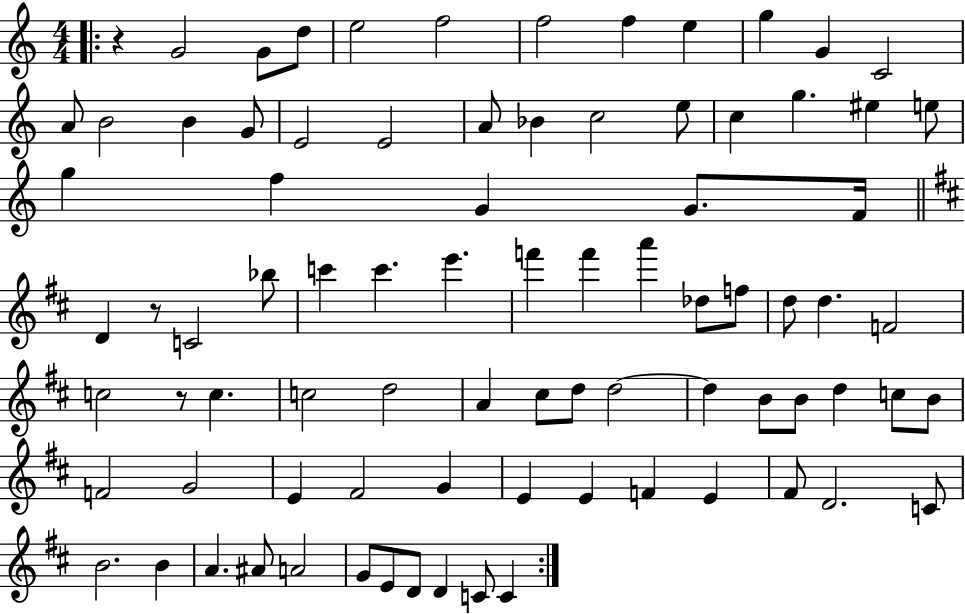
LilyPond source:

{
  \clef treble
  \numericTimeSignature
  \time 4/4
  \key c \major
  \repeat volta 2 { \bar ".|:" r4 g'2 g'8 d''8 | e''2 f''2 | f''2 f''4 e''4 | g''4 g'4 c'2 | \break a'8 b'2 b'4 g'8 | e'2 e'2 | a'8 bes'4 c''2 e''8 | c''4 g''4. eis''4 e''8 | \break g''4 f''4 g'4 g'8. f'16 | \bar "||" \break \key b \minor d'4 r8 c'2 bes''8 | c'''4 c'''4. e'''4. | f'''4 f'''4 a'''4 des''8 f''8 | d''8 d''4. f'2 | \break c''2 r8 c''4. | c''2 d''2 | a'4 cis''8 d''8 d''2~ | d''4 b'8 b'8 d''4 c''8 b'8 | \break f'2 g'2 | e'4 fis'2 g'4 | e'4 e'4 f'4 e'4 | fis'8 d'2. c'8 | \break b'2. b'4 | a'4. ais'8 a'2 | g'8 e'8 d'8 d'4 c'8 c'4 | }
}